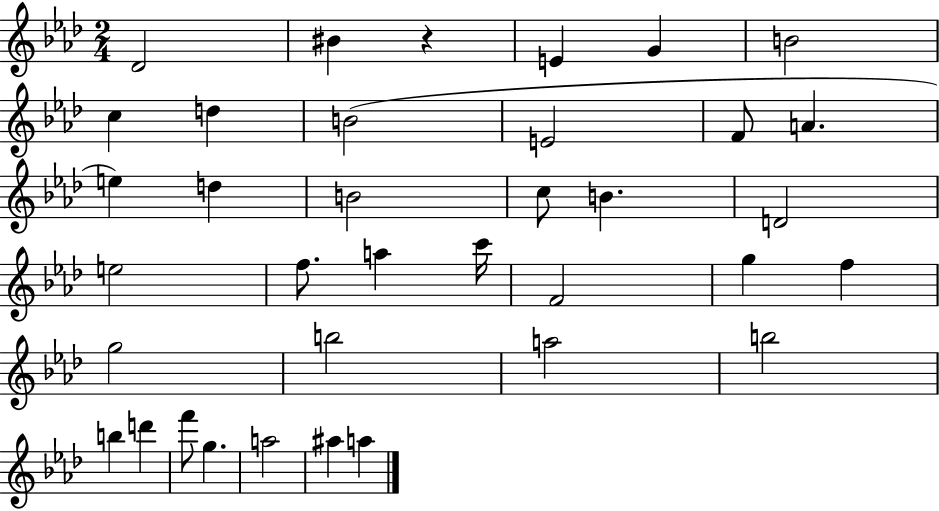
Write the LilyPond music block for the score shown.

{
  \clef treble
  \numericTimeSignature
  \time 2/4
  \key aes \major
  des'2 | bis'4 r4 | e'4 g'4 | b'2 | \break c''4 d''4 | b'2( | e'2 | f'8 a'4. | \break e''4) d''4 | b'2 | c''8 b'4. | d'2 | \break e''2 | f''8. a''4 c'''16 | f'2 | g''4 f''4 | \break g''2 | b''2 | a''2 | b''2 | \break b''4 d'''4 | f'''8 g''4. | a''2 | ais''4 a''4 | \break \bar "|."
}